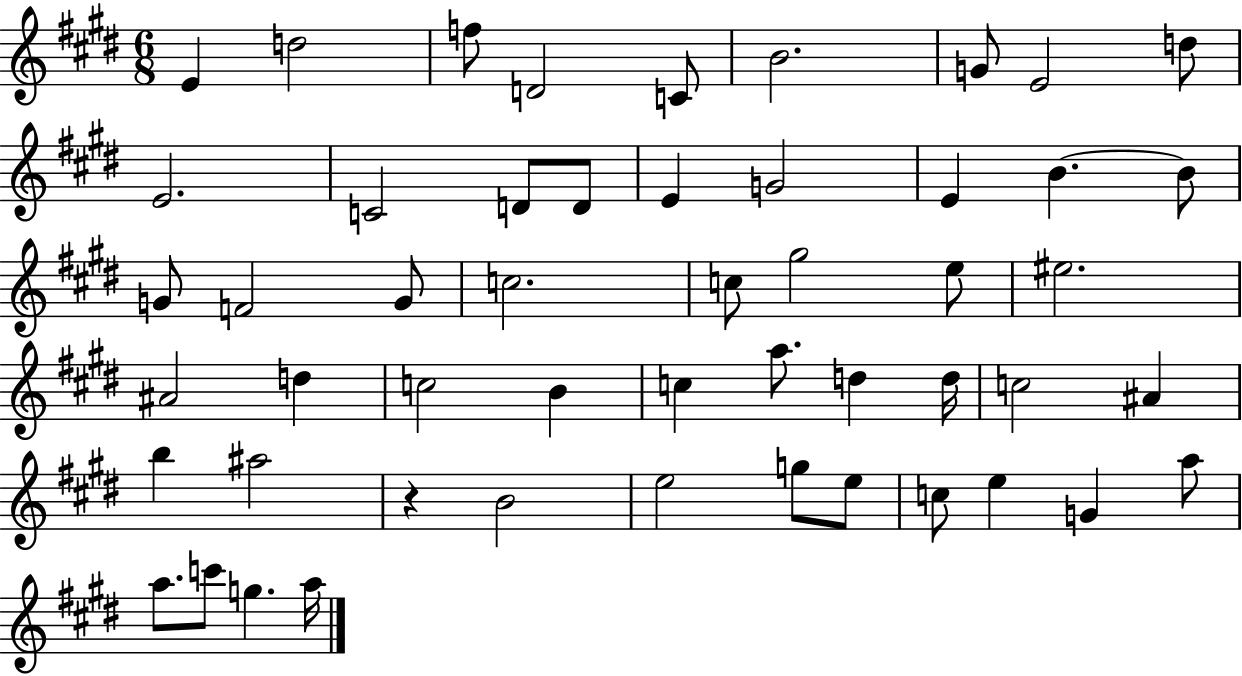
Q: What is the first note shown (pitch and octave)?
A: E4